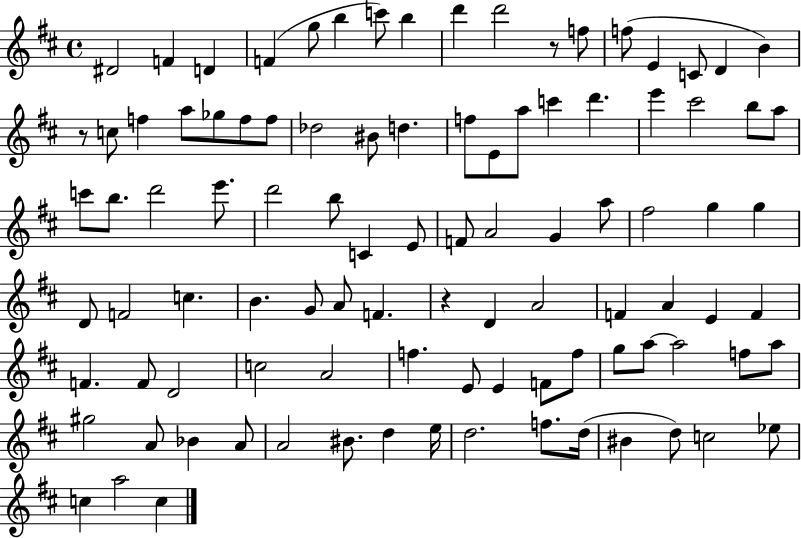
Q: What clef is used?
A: treble